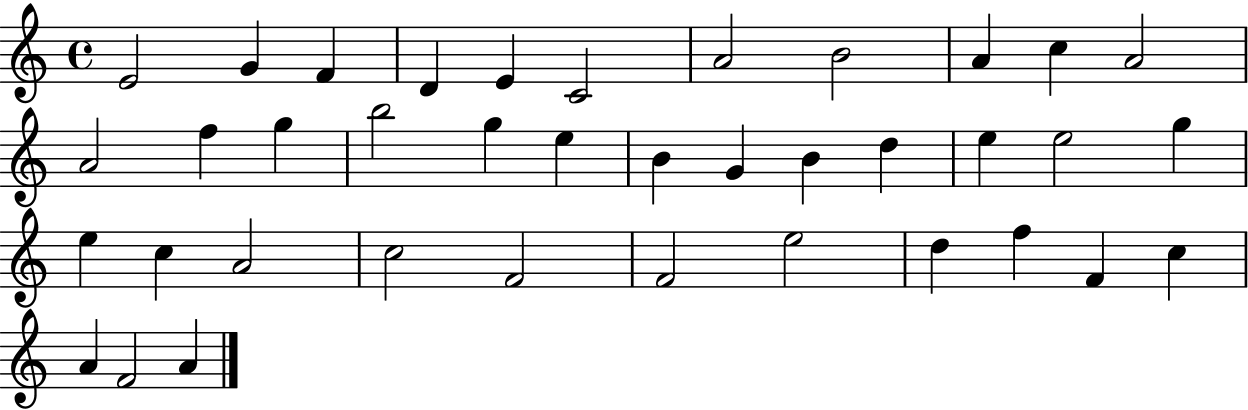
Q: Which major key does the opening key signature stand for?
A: C major